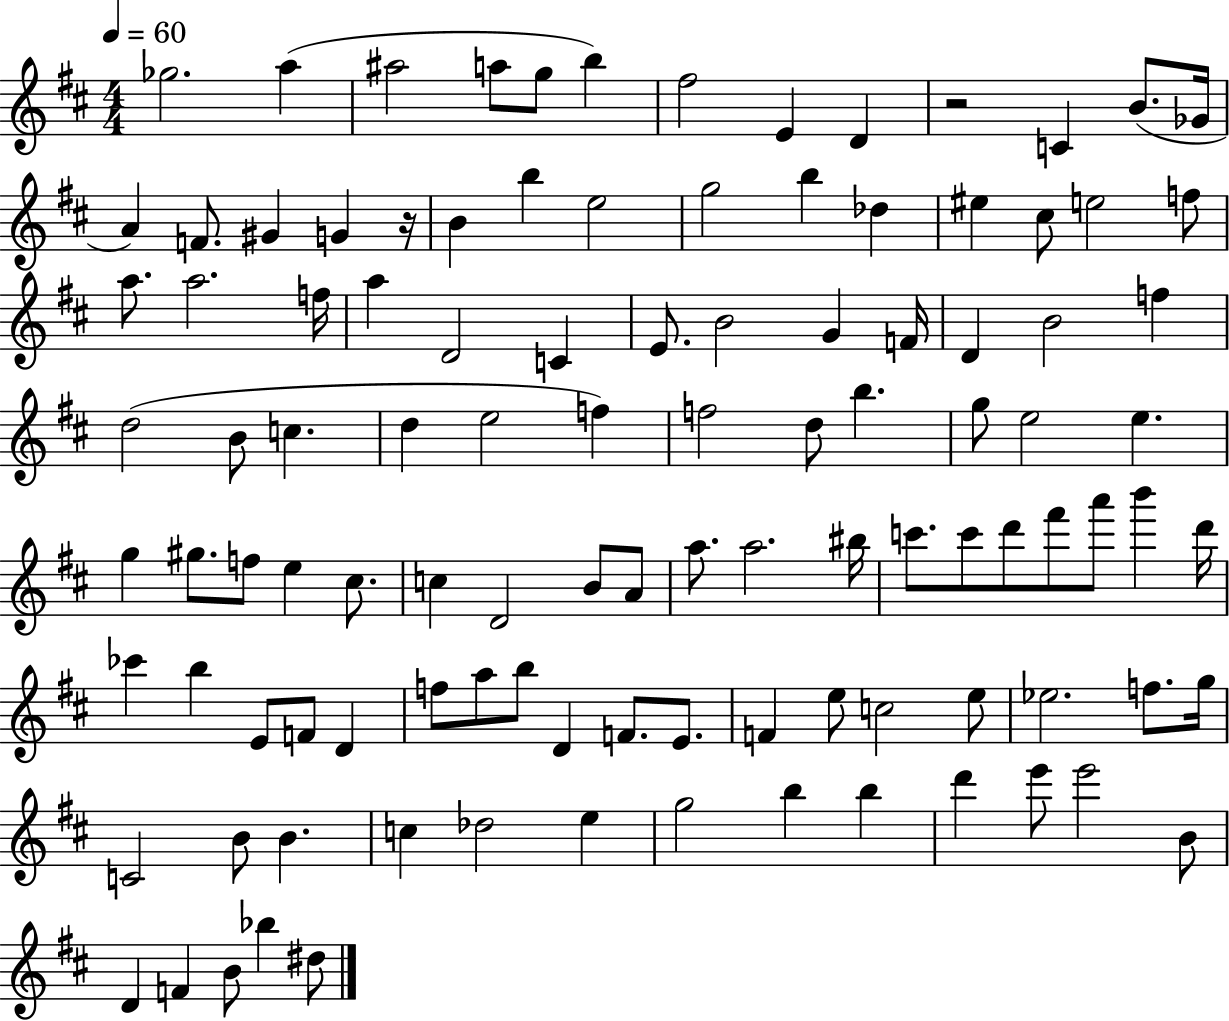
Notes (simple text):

Gb5/h. A5/q A#5/h A5/e G5/e B5/q F#5/h E4/q D4/q R/h C4/q B4/e. Gb4/s A4/q F4/e. G#4/q G4/q R/s B4/q B5/q E5/h G5/h B5/q Db5/q E#5/q C#5/e E5/h F5/e A5/e. A5/h. F5/s A5/q D4/h C4/q E4/e. B4/h G4/q F4/s D4/q B4/h F5/q D5/h B4/e C5/q. D5/q E5/h F5/q F5/h D5/e B5/q. G5/e E5/h E5/q. G5/q G#5/e. F5/e E5/q C#5/e. C5/q D4/h B4/e A4/e A5/e. A5/h. B#5/s C6/e. C6/e D6/e F#6/e A6/e B6/q D6/s Cb6/q B5/q E4/e F4/e D4/q F5/e A5/e B5/e D4/q F4/e. E4/e. F4/q E5/e C5/h E5/e Eb5/h. F5/e. G5/s C4/h B4/e B4/q. C5/q Db5/h E5/q G5/h B5/q B5/q D6/q E6/e E6/h B4/e D4/q F4/q B4/e Bb5/q D#5/e